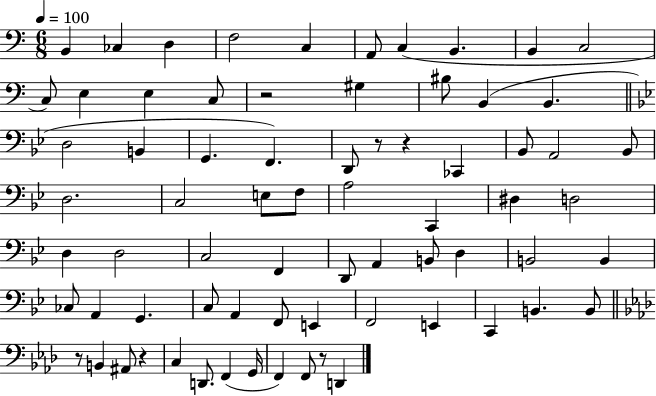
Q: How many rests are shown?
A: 6